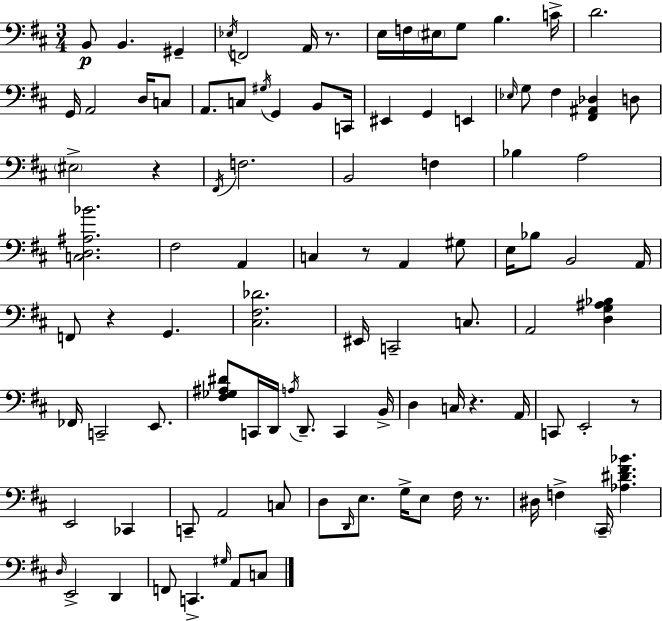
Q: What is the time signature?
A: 3/4